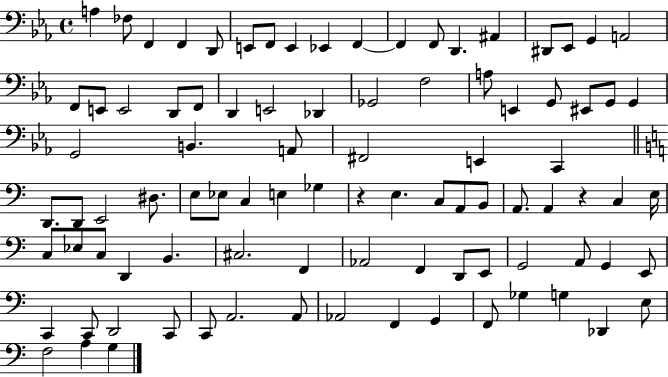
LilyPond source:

{
  \clef bass
  \time 4/4
  \defaultTimeSignature
  \key ees \major
  a4 fes8 f,4 f,4 d,8 | e,8 f,8 e,4 ees,4 f,4~ | f,4 f,8 d,4. ais,4 | dis,8 ees,8 g,4 a,2 | \break f,8 e,8 e,2 d,8 f,8 | d,4 e,2 des,4 | ges,2 f2 | a8 e,4 g,8 eis,8 g,8 g,4 | \break g,2 b,4. a,8 | fis,2 e,4 c,4 | \bar "||" \break \key a \minor d,8. d,8 e,2 dis8. | e8 ees8 c4 e4 ges4 | r4 e4. c8 a,8 b,8 | a,8. a,4 r4 c4 e16 | \break c8 ees8 c8 d,4 b,4. | cis2. f,4 | aes,2 f,4 d,8 e,8 | g,2 a,8 g,4 e,8 | \break c,4 c,8 d,2 c,8 | c,8 a,2. a,8 | aes,2 f,4 g,4 | f,8 ges4 g4 des,4 e8 | \break f2 a4 g4 | \bar "|."
}